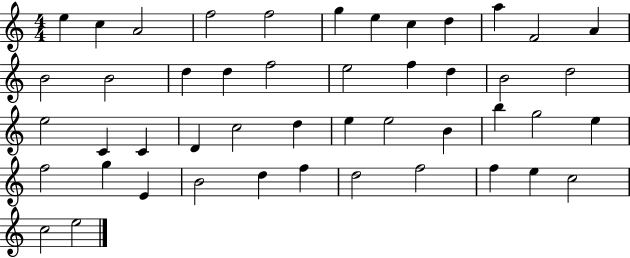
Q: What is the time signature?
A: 4/4